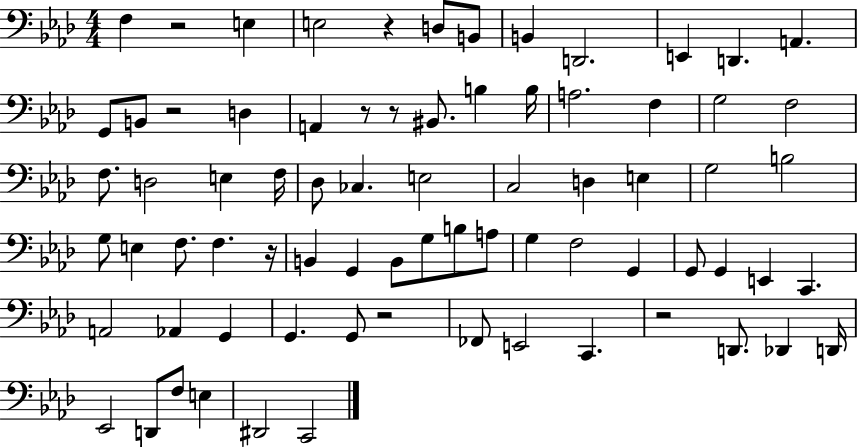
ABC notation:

X:1
T:
M:4/4
L:1/8
K:Ab clef=bass
F,2 z4 =E,2 | =E,4 z2 =D, =B,, | =B,,2 =D,,6 | =E,,2 =D,,3 =A,,3 |
G,, =B,, z4 =D,2 | =A,,2 z z ^B,,3/2 =B,2 =B,/2 | =A,6 F,2 | G,4 F,4 |
F,3/2 =D,4 =E,2 F,/2 | D, _C,3 =E,4 | C,4 =D,2 =E,2 | G,4 =B,4 |
G, =E,2 F,3/2 F,3 z/2 | =B,,2 G,,2 =B,, G, =B, =A, | G,2 F,4 G,,2 | G,, G,,2 =E,,2 C,,3 |
=A,,4 _A,,2 G,,2 | G,,3 G,, z4 | _F,, =E,,4 C,,3 | z4 =D,,3/2 _D,,2 =D,,/2 |
E,,4 =D,, F, =E,2 | ^D,,4 C,,4 |]